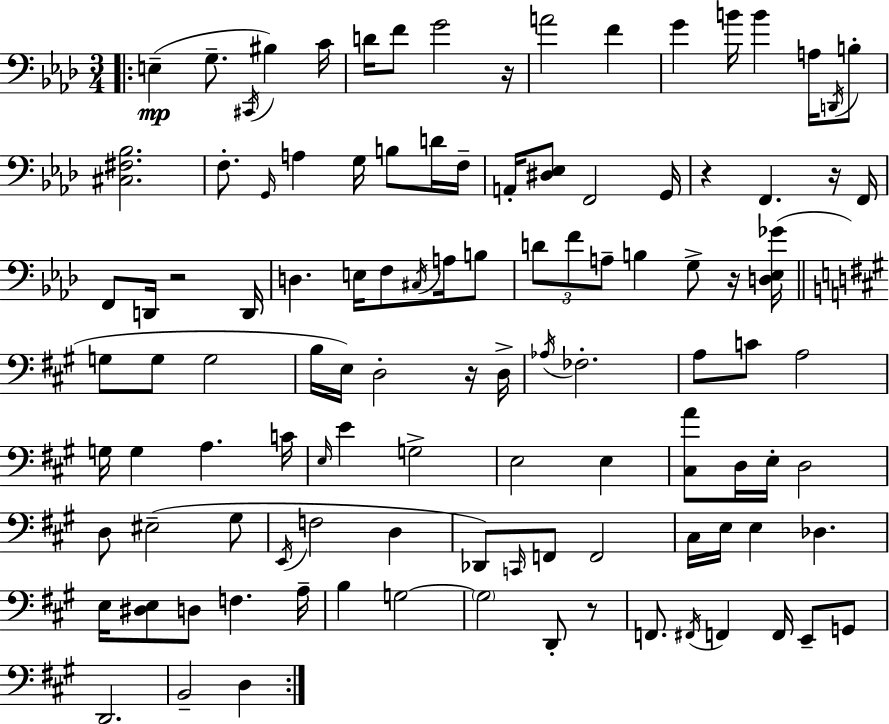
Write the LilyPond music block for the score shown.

{
  \clef bass
  \numericTimeSignature
  \time 3/4
  \key f \minor
  \repeat volta 2 { \bar ".|:" e4--(\mp g8.-- \acciaccatura { cis,16 }) bis4 c'16 | d'16 f'8 g'2 r16 | a'2 f'4 | g'4 b'16 b'4 a16 \acciaccatura { d,16 } b8-. | \break <cis fis bes>2. | f8.-. \grace { g,16 } a4 g16 b8 d'16 f16-- | a,16-. <dis ees>8 f,2 g,16 | r4 f,4. r16 f,16 | \break f,8 d,16 r2 d,16 | d4. e16 f8 \acciaccatura { cis16 } a16 b8 | \tuplet 3/2 { d'8 f'8 a8-- } b4 g8-> r16 <d ees ges'>16( | \bar "||" \break \key a \major g8 g8 g2 | b16 e16) d2-. r16 d16-> | \acciaccatura { aes16 } fes2.-. | a8 c'8 a2 | \break g16 g4 a4. c'16 | \grace { e16 } e'4 g2-> | e2 e4 | <cis a'>8 d16 e16-. d2 | \break d8 eis2--( gis8 | \acciaccatura { e,16 } f2 d4 | des,8) \grace { c,16 } f,8 f,2 | cis16 e16 e4 des4. | \break e16 <dis e>8 d8 f4. a16-- | b4 g2~ | \parenthesize g2 d,8-. r8 | f,8. \acciaccatura { fis,16 } f,4 f,16 e,8-- g,8 | \break d,2. | b,2-- d4 | }
}